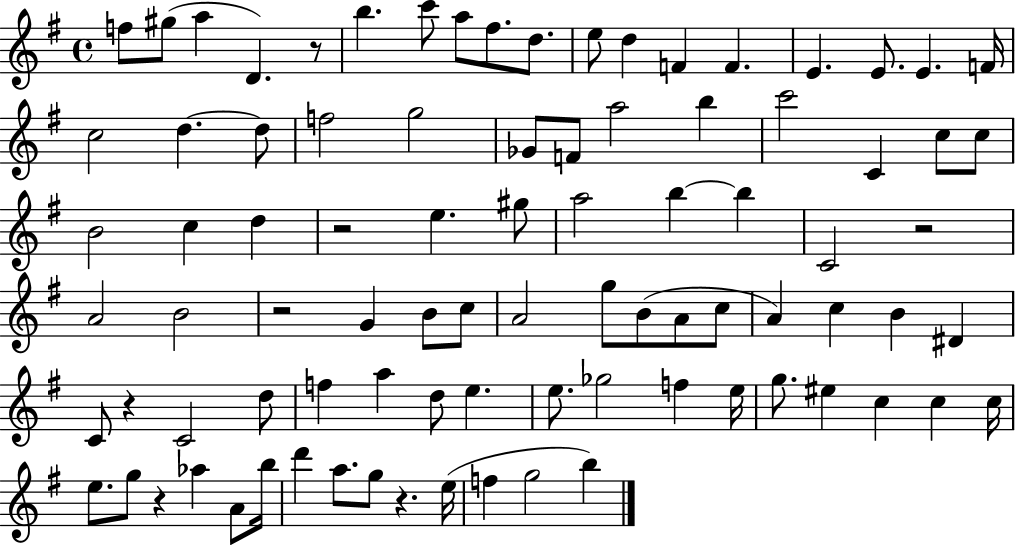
{
  \clef treble
  \time 4/4
  \defaultTimeSignature
  \key g \major
  f''8 gis''8( a''4 d'4.) r8 | b''4. c'''8 a''8 fis''8. d''8. | e''8 d''4 f'4 f'4. | e'4. e'8. e'4. f'16 | \break c''2 d''4.~ d''8 | f''2 g''2 | ges'8 f'8 a''2 b''4 | c'''2 c'4 c''8 c''8 | \break b'2 c''4 d''4 | r2 e''4. gis''8 | a''2 b''4~ b''4 | c'2 r2 | \break a'2 b'2 | r2 g'4 b'8 c''8 | a'2 g''8 b'8( a'8 c''8 | a'4) c''4 b'4 dis'4 | \break c'8 r4 c'2 d''8 | f''4 a''4 d''8 e''4. | e''8. ges''2 f''4 e''16 | g''8. eis''4 c''4 c''4 c''16 | \break e''8. g''8 r4 aes''4 a'8 b''16 | d'''4 a''8. g''8 r4. e''16( | f''4 g''2 b''4) | \bar "|."
}